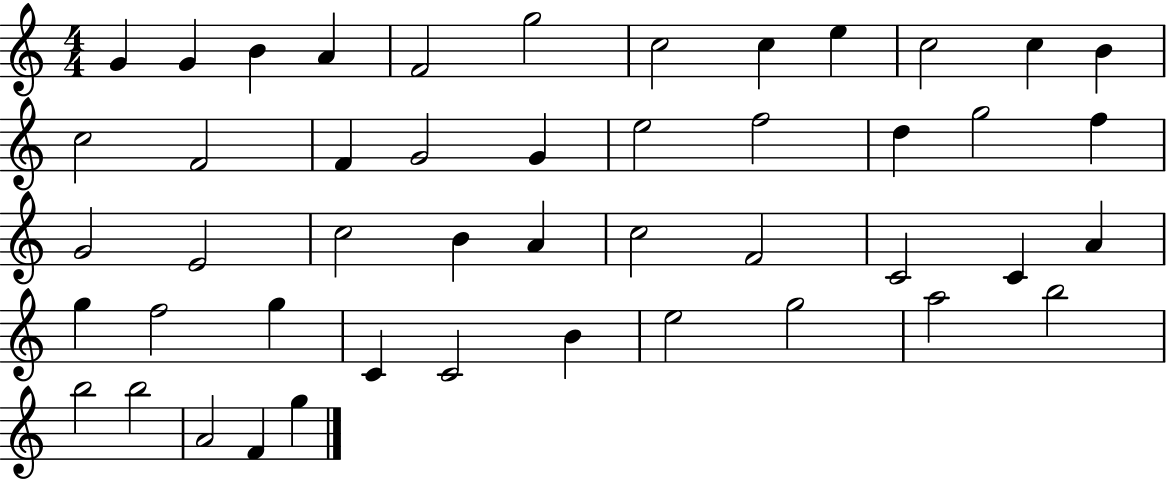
G4/q G4/q B4/q A4/q F4/h G5/h C5/h C5/q E5/q C5/h C5/q B4/q C5/h F4/h F4/q G4/h G4/q E5/h F5/h D5/q G5/h F5/q G4/h E4/h C5/h B4/q A4/q C5/h F4/h C4/h C4/q A4/q G5/q F5/h G5/q C4/q C4/h B4/q E5/h G5/h A5/h B5/h B5/h B5/h A4/h F4/q G5/q